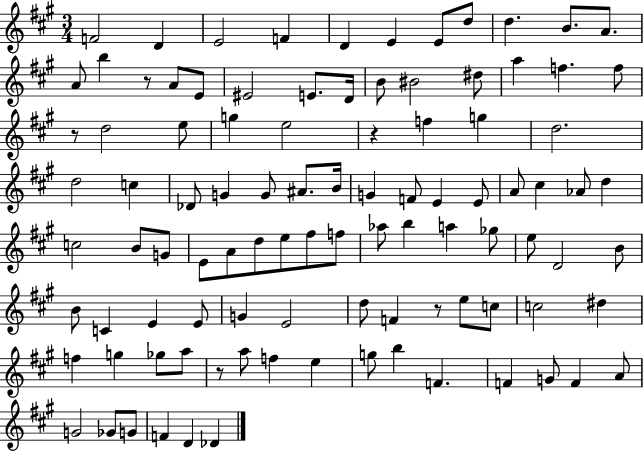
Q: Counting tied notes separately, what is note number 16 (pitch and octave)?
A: E#4